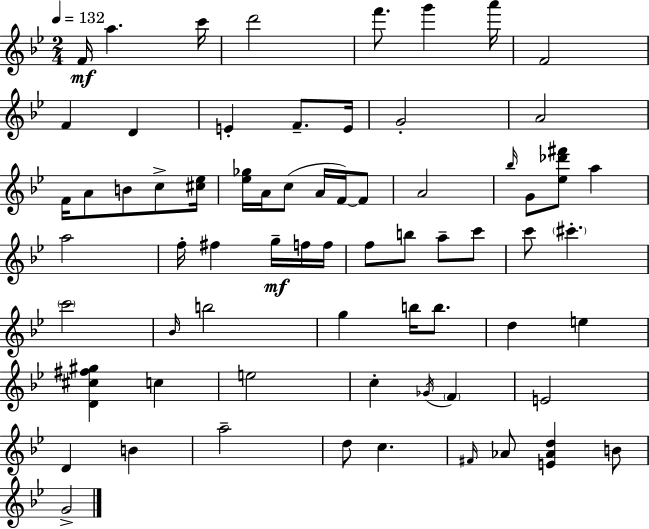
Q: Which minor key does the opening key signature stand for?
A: G minor